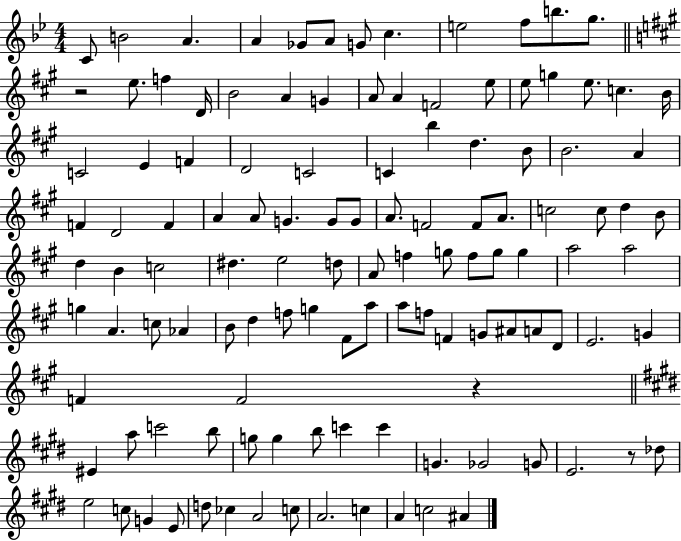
{
  \clef treble
  \numericTimeSignature
  \time 4/4
  \key bes \major
  c'8 b'2 a'4. | a'4 ges'8 a'8 g'8 c''4. | e''2 f''8 b''8. g''8. | \bar "||" \break \key a \major r2 e''8. f''4 d'16 | b'2 a'4 g'4 | a'8 a'4 f'2 e''8 | e''8 g''4 e''8. c''4. b'16 | \break c'2 e'4 f'4 | d'2 c'2 | c'4 b''4 d''4. b'8 | b'2. a'4 | \break f'4 d'2 f'4 | a'4 a'8 g'4. g'8 g'8 | a'8. f'2 f'8 a'8. | c''2 c''8 d''4 b'8 | \break d''4 b'4 c''2 | dis''4. e''2 d''8 | a'8 f''4 g''8 f''8 g''8 g''4 | a''2 a''2 | \break g''4 a'4. c''8 aes'4 | b'8 d''4 f''8 g''4 fis'8 a''8 | a''8 f''8 f'4 g'8 ais'8 a'8 d'8 | e'2. g'4 | \break f'4 f'2 r4 | \bar "||" \break \key e \major eis'4 a''8 c'''2 b''8 | g''8 g''4 b''8 c'''4 c'''4 | g'4. ges'2 g'8 | e'2. r8 des''8 | \break e''2 c''8 g'4 e'8 | d''8 ces''4 a'2 c''8 | a'2. c''4 | a'4 c''2 ais'4 | \break \bar "|."
}